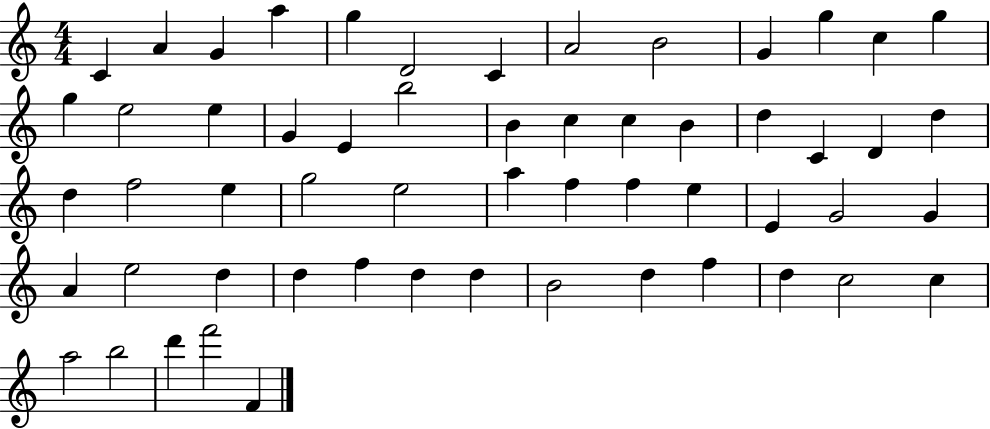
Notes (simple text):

C4/q A4/q G4/q A5/q G5/q D4/h C4/q A4/h B4/h G4/q G5/q C5/q G5/q G5/q E5/h E5/q G4/q E4/q B5/h B4/q C5/q C5/q B4/q D5/q C4/q D4/q D5/q D5/q F5/h E5/q G5/h E5/h A5/q F5/q F5/q E5/q E4/q G4/h G4/q A4/q E5/h D5/q D5/q F5/q D5/q D5/q B4/h D5/q F5/q D5/q C5/h C5/q A5/h B5/h D6/q F6/h F4/q